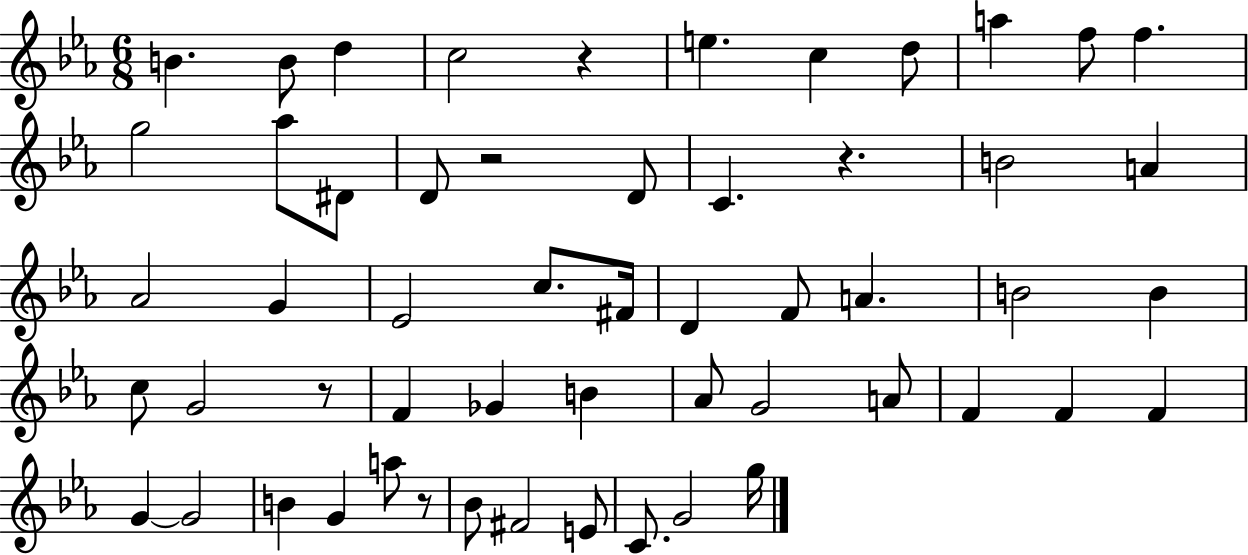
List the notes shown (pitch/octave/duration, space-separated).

B4/q. B4/e D5/q C5/h R/q E5/q. C5/q D5/e A5/q F5/e F5/q. G5/h Ab5/e D#4/e D4/e R/h D4/e C4/q. R/q. B4/h A4/q Ab4/h G4/q Eb4/h C5/e. F#4/s D4/q F4/e A4/q. B4/h B4/q C5/e G4/h R/e F4/q Gb4/q B4/q Ab4/e G4/h A4/e F4/q F4/q F4/q G4/q G4/h B4/q G4/q A5/e R/e Bb4/e F#4/h E4/e C4/e. G4/h G5/s